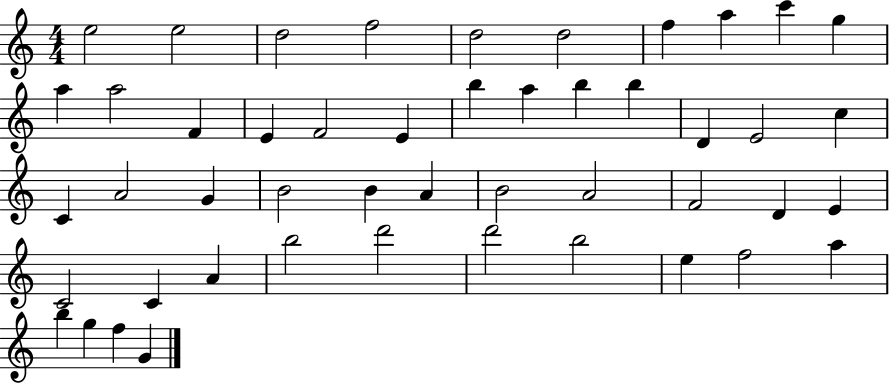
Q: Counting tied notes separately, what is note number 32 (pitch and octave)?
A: F4